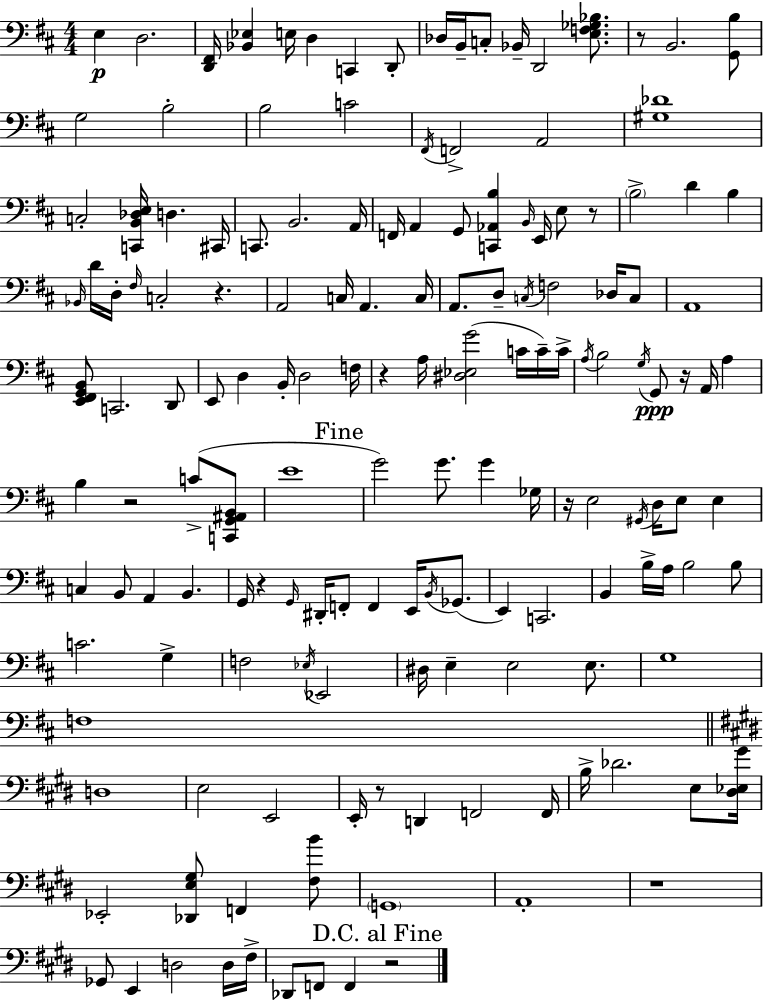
X:1
T:
M:4/4
L:1/8
K:D clef=bass
!p!E,2 D,6 | [D,,F,,]/2 [_B,,_E,]2 =E,/2 D,2 =C,,2 .D,, | _D,/2 !tenuto!B,,/2 .=C, !tenuto!_B,,/2 =D,,4 [E,=F,_G,_B,]3/2 | z B,,6 [G,,B,] |
G,4 .B,4 | B,4 =C4 | {/F,,/2} !accent!=F,,4 A,,4 | [^G,_D]8 |
.=C,4 [=C,,B,,_D,E,]/2 =D,3 ^C,,/2 | =C,,3/2 B,,6 A,,/2 | =F,,/2 A,,2 G,, [=C,,_A,,B,]2 {B,,/2} E,,/2 E, z | !accent!B,4 D2 B,2 |
{_B,,/2} D/2 .D,/2 {F,/2} .=C,4 z3 | A,,4 =C,/2 A,,3 =C,/2 | A,,3/2 !tenuto!D, {/=C,/2} =F,4 _D,/2 =C, | A,,8 |
[E,,F,,G,,B,,] =C,,6 D,, | E,, D,2 .B,,/2 D,4 =F,/2 | z2 A,/2 ([^D,_E,G]4 =C/2 !tenuto!=C/2) !accent!=C/2 | {/A,/2} B,4 {/G,/2} !ppp!G,, z/2 A,,/2 A,2 |
B,2 z4 (!accent!=C [=C,,G,,^A,,B,,] | E8 "^Fine"| G4) G3/2 G2 _G,/2 | z/2 E,4 {/^G,,/2} D,/2 E, E,2 |
=C,2 B,, A,,2 B,,3 | G,,/2 z2 {G,,/2} .^D,,/2 .=F,, =F,,2 E,,/2 {/B,,/2} (_G,,3/2 | E,,2) =C,,6 | B,,2 !accent!B,/2 A,/2 B,4 B, |
=C6 !accent!G,2 | =F,4 {/_E,/2} _E,,4 | ^D,/2 !tenuto!E,2 E,4 E,3/2 | G,8 |
=F,8 ||
K:E clef=bass
=D,8 | E,4 E,,4 | .E,,/2 z =D,,2 =F,,4 =F,,/2 | !accent!B,/2 _D6 E, [^D,_E,G]/2 |
._E,,4 [_D,,=E,G,] =F,,2 [^F,B] | =G,,8 | .A,,8 | z8 |
_G,, E,,2 =D,4 =D,/2 !accent!F,/2 | _D,, =F,, =F,,2 z4 "^D.C. al Fine"|]